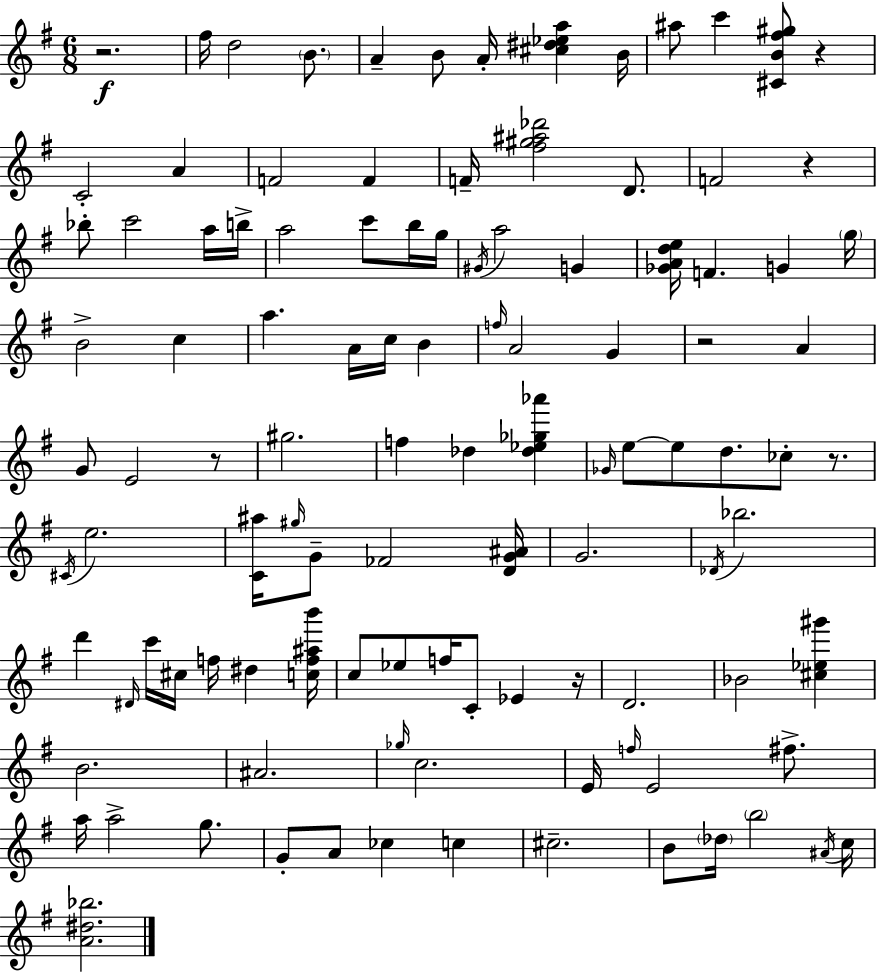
X:1
T:
M:6/8
L:1/8
K:Em
!f!z6 | f/2 d4 B3/2 | !tenuto!A2 B .A/2 [^c^d_ea]2 B/2 | ^a c'2 [^CBf^g] z2 |
.C4 A2 | =F4 =F2 | !tenuto!=F/2 [^f^g^a_d']4 =D3/2 | =F4 z2 |
._b c'4 a/2 !accent!=b/2 | a4 c' b/2 g/2 | {/^G/2} a4 =G2 | [_GAde]/2 =F3 =G2 =g/2 |
!accent!B4 c2 | a3 A/2 c/2 B2 | {=f/2} A4 G2 | z4 A2 |
G E4 z | ^g6 | =f2 _d2 [_d_e_g_a']2 | {_G/2} e- e d3/2 ._c z3/2 |
{/^C/2} e6 | [C^a]/2 {^g/2} !tenuto!=G _F4 [D=G^A]/2 | G6 | {/_D/2} _b6 |
d'2 {^D/2} c'/2 ^c/2 =f/2 ^d2 [=c=f^ab']/2 | c _e =f/2 .C _E2 z/2 | D6 | _B4 [^c_e^g']2 |
B6 | ^A6 | {_g/2} c6 | E/2 {=f/2} E4 !accent!^f3/2 |
a/2 !accent!a4 g3/2 | .G A _c2 =c2 | !tenuto!^c6 | B _d/2 b4 {/^A/2} c/2 |
[A^d_b]6 |]